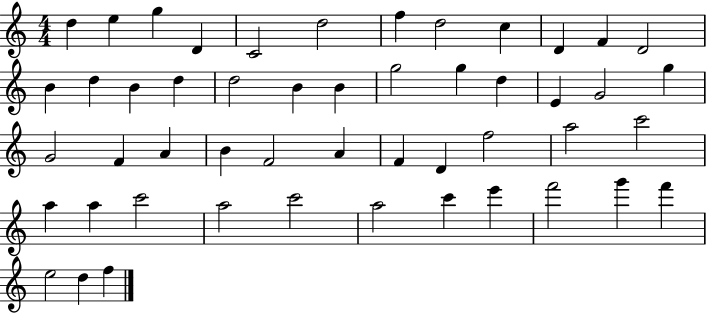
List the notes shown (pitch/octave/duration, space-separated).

D5/q E5/q G5/q D4/q C4/h D5/h F5/q D5/h C5/q D4/q F4/q D4/h B4/q D5/q B4/q D5/q D5/h B4/q B4/q G5/h G5/q D5/q E4/q G4/h G5/q G4/h F4/q A4/q B4/q F4/h A4/q F4/q D4/q F5/h A5/h C6/h A5/q A5/q C6/h A5/h C6/h A5/h C6/q E6/q F6/h G6/q F6/q E5/h D5/q F5/q